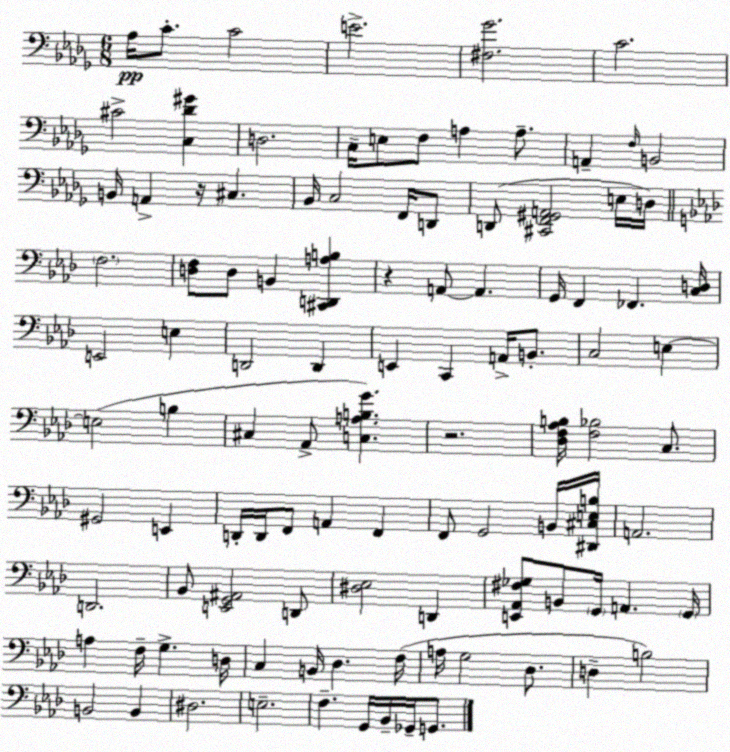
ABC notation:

X:1
T:
M:6/8
L:1/8
K:Bbm clef=bass
!pp!A,/2 .C3/2 C4 | !accent!=E6 | [^F,G]6 | C6 |
!accent!^C4 [=C,D^G]2 | =D,6 | !tenuto!C,/2 =E, F, =A,2 !tenuto!=A,3/2 | !tenuto!=A,,2 {F,/2} =B,,4 |
=B,,/2 !accent!=A,,2 z/2 ^C,3 | B,,/2 C,4 F,,/2 =D,, | (=D,, [^C,,F,,^G,,=A,,]4 =E,/2 =D,/2) ||
K:Ab clef=bass
F,6 | [=D,F,] =D, =B,,2 [^C,,=D,,=A,=B,]2 | z2 =A,,- =A,,3 | G,,/2 F,,2 _F,,3 [C,=D,]/2 |
=E,,4 =E,2 | =D,,4 =D,,2 | =E,,2 C,,2 !accent!=A,,/2 .=B,,3/2 | C,4 =E,2- |
(=E,4 =B,2 | ^C,2 !accent!A,, [=C,=A,=B,G]3) | z6 | [D,F,A,=B,]/2 [F,_B,]4 C,3/2 |
^G,,4 =E,,2 | .=D,,/2 =D,,/2 F,, =A,,2 F,,2 | F,, G,,4 =B,,/2 [^D,,^C,=E,=B,]/2 | =A,,6 |
=D,,6 | B,, [=E,,G,,^A,,]4 =D,, | [^D,E,]4 =D,,2 | [=E,,A,,^F,_G,] =B,, =G,,/2 =A,,3 =G,,/2 |
=A,2 !tenuto!F,/2 !accent!G,3 =D,/2 | C,2 =B,,/2 D,3 (F,/2 | =A,/2 G,4 D,3/2 | !tenuto!=D,2 =B,4) |
=B,,4 =B,,2 | ^D,6 | !tenuto!=E,6 | !tenuto!F,3 G,,/2 !tenuto!B,,/2 !tenuto!_G,,/2 =G,,3/2 |]